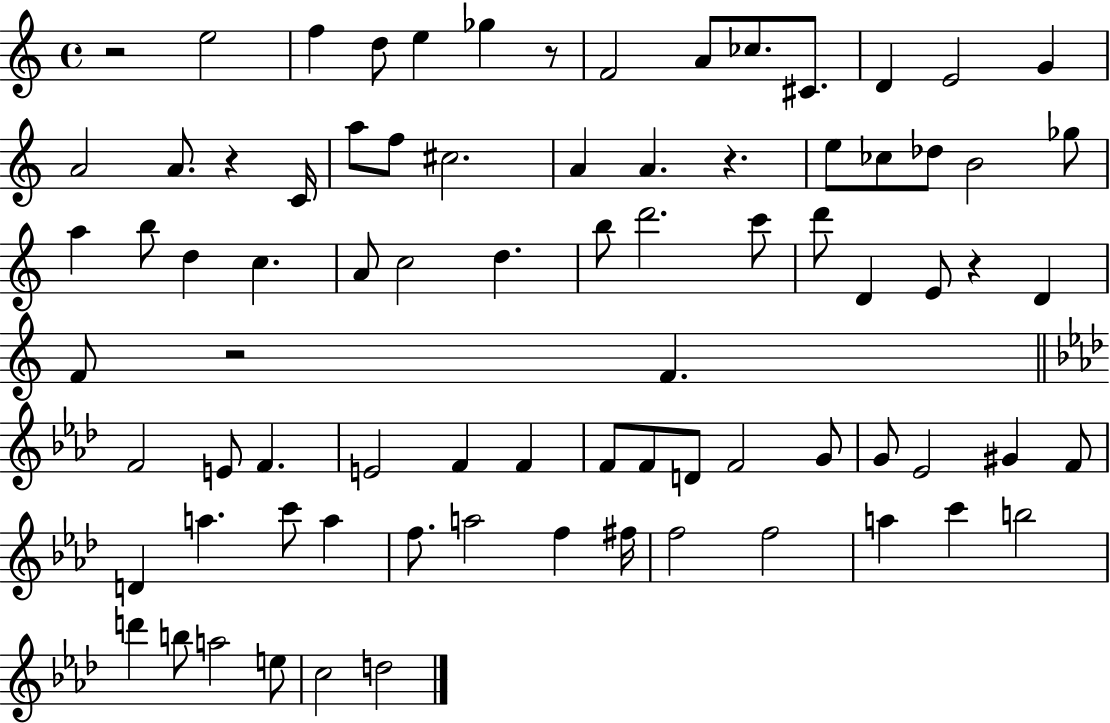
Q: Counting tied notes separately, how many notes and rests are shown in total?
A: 81